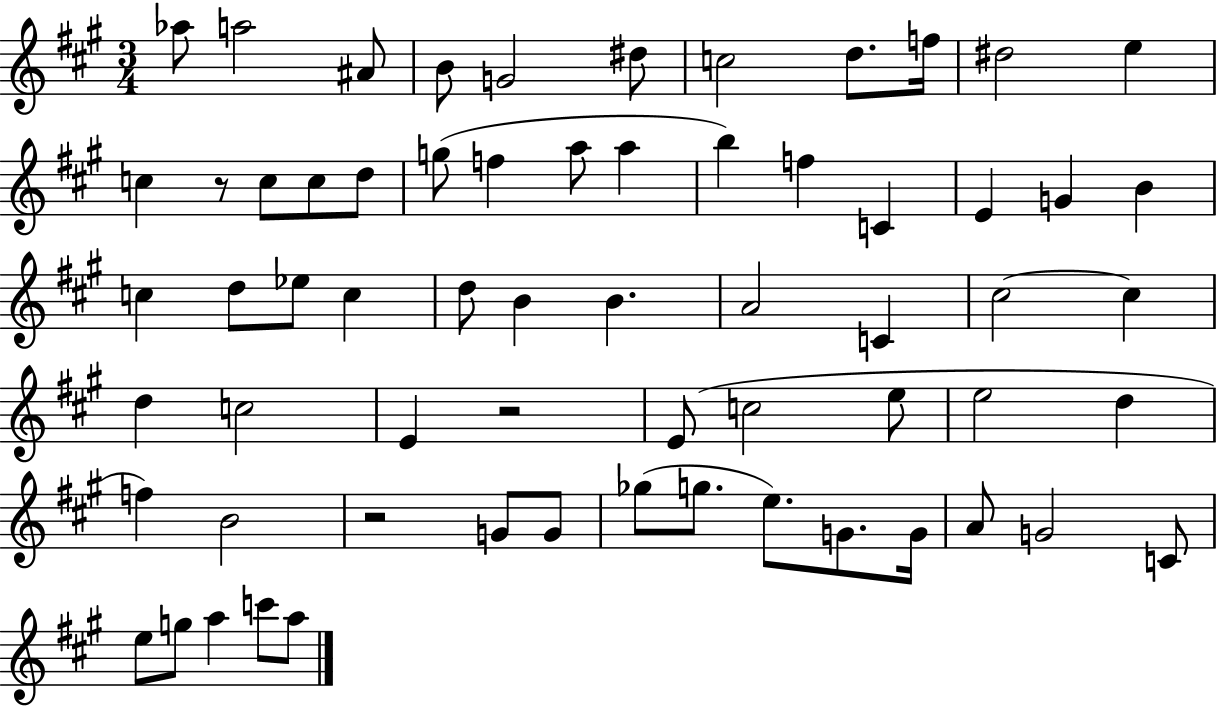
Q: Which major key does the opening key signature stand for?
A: A major